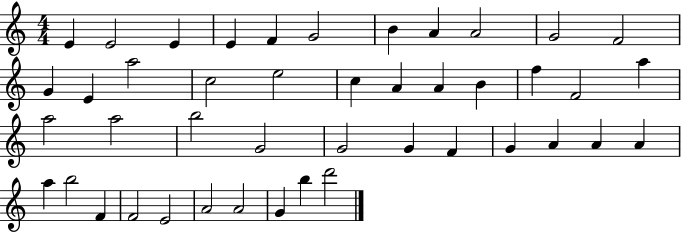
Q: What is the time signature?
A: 4/4